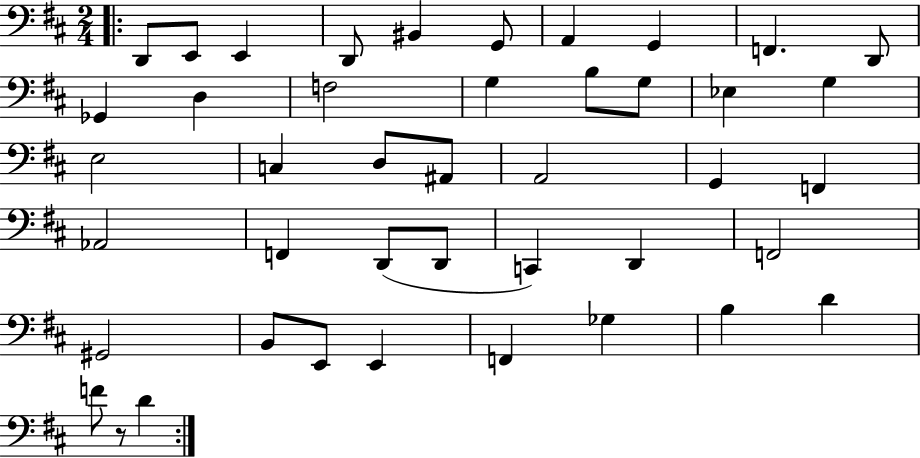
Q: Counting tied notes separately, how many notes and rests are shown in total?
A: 43